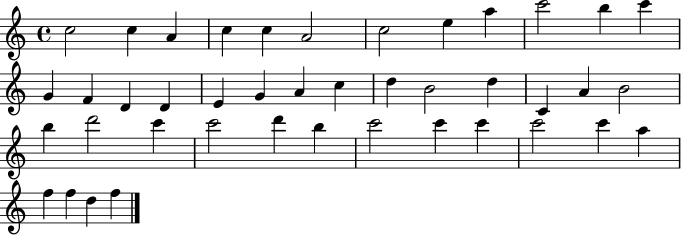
C5/h C5/q A4/q C5/q C5/q A4/h C5/h E5/q A5/q C6/h B5/q C6/q G4/q F4/q D4/q D4/q E4/q G4/q A4/q C5/q D5/q B4/h D5/q C4/q A4/q B4/h B5/q D6/h C6/q C6/h D6/q B5/q C6/h C6/q C6/q C6/h C6/q A5/q F5/q F5/q D5/q F5/q